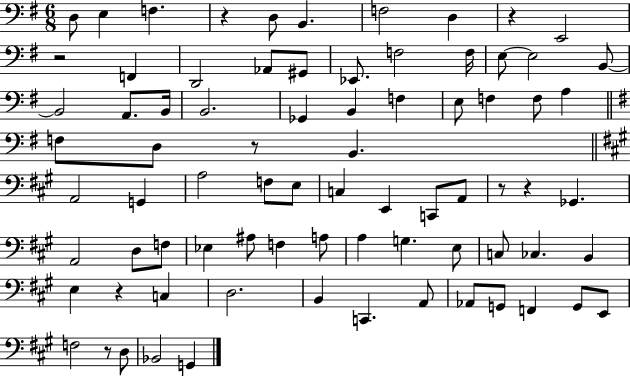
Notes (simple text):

D3/e E3/q F3/q. R/q D3/e B2/q. F3/h D3/q R/q E2/h R/h F2/q D2/h Ab2/e G#2/e Eb2/e. F3/h F3/s E3/e E3/h B2/e B2/h A2/e. B2/s B2/h. Gb2/q B2/q F3/q E3/e F3/q F3/e A3/q F3/e D3/e R/e B2/q. A2/h G2/q A3/h F3/e E3/e C3/q E2/q C2/e A2/e R/e R/q Gb2/q. A2/h D3/e F3/e Eb3/q A#3/e F3/q A3/e A3/q G3/q. E3/e C3/e Cb3/q. B2/q E3/q R/q C3/q D3/h. B2/q C2/q. A2/e Ab2/e G2/e F2/q G2/e E2/e F3/h R/e D3/e Bb2/h G2/q